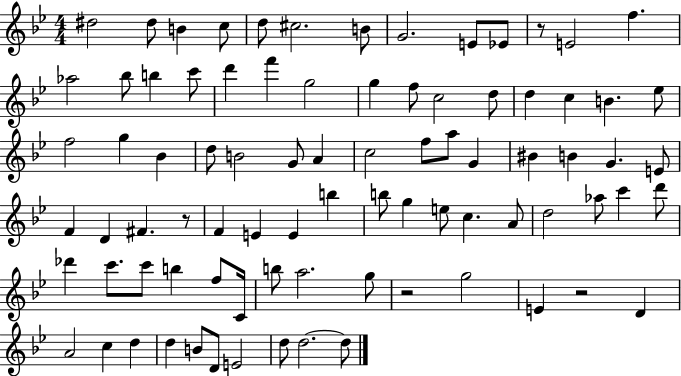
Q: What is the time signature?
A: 4/4